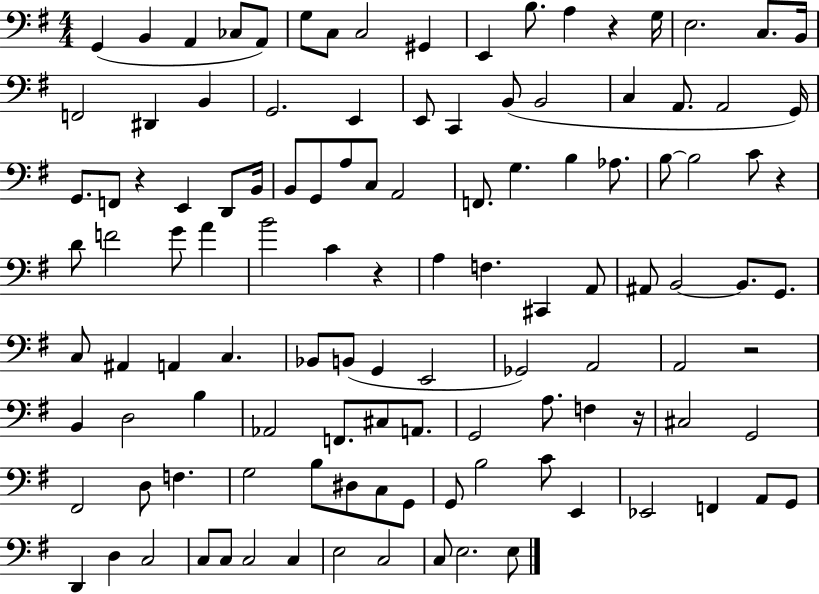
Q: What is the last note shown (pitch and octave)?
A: E3